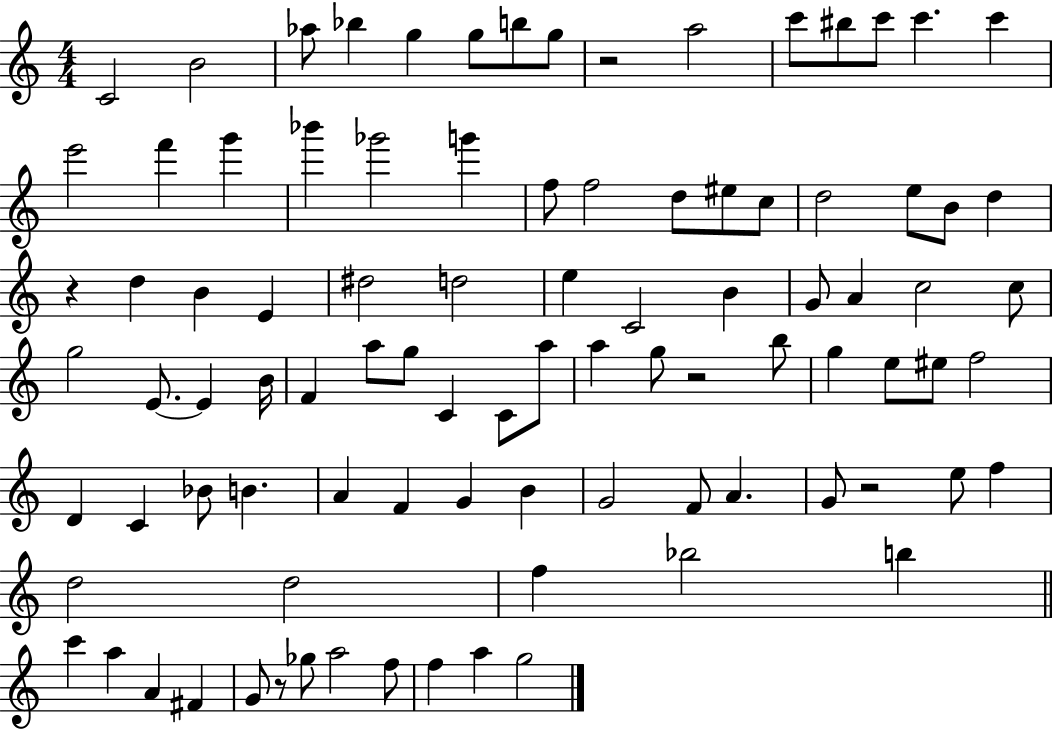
X:1
T:
M:4/4
L:1/8
K:C
C4 B4 | _a _b2 g2 g =b g | z4 a4 | c' ^b c' c'3 c'2 |
e'4 f'2 g'2 | _b'2 _g'4 =g'2 | f f4 d ^e c | d4 e B d2 |
z2 d2 B2 E2 | ^d4 =d4 | e2 C4 B2 | G A2 c4 c |
g4 E3/2- E2 B/2 | F2 a g C2 C a | a2 g z4 b | g2 e ^e f4 |
D2 C2 _B =B3 | A2 F2 G2 B2 | G4 F A3 | G z4 e f2 |
d4 d4 | f2 _b4 =b2 ||
K:C
c'2 a2 A2 ^F2 | G z _g a4 f | f2 a2 g4 |]